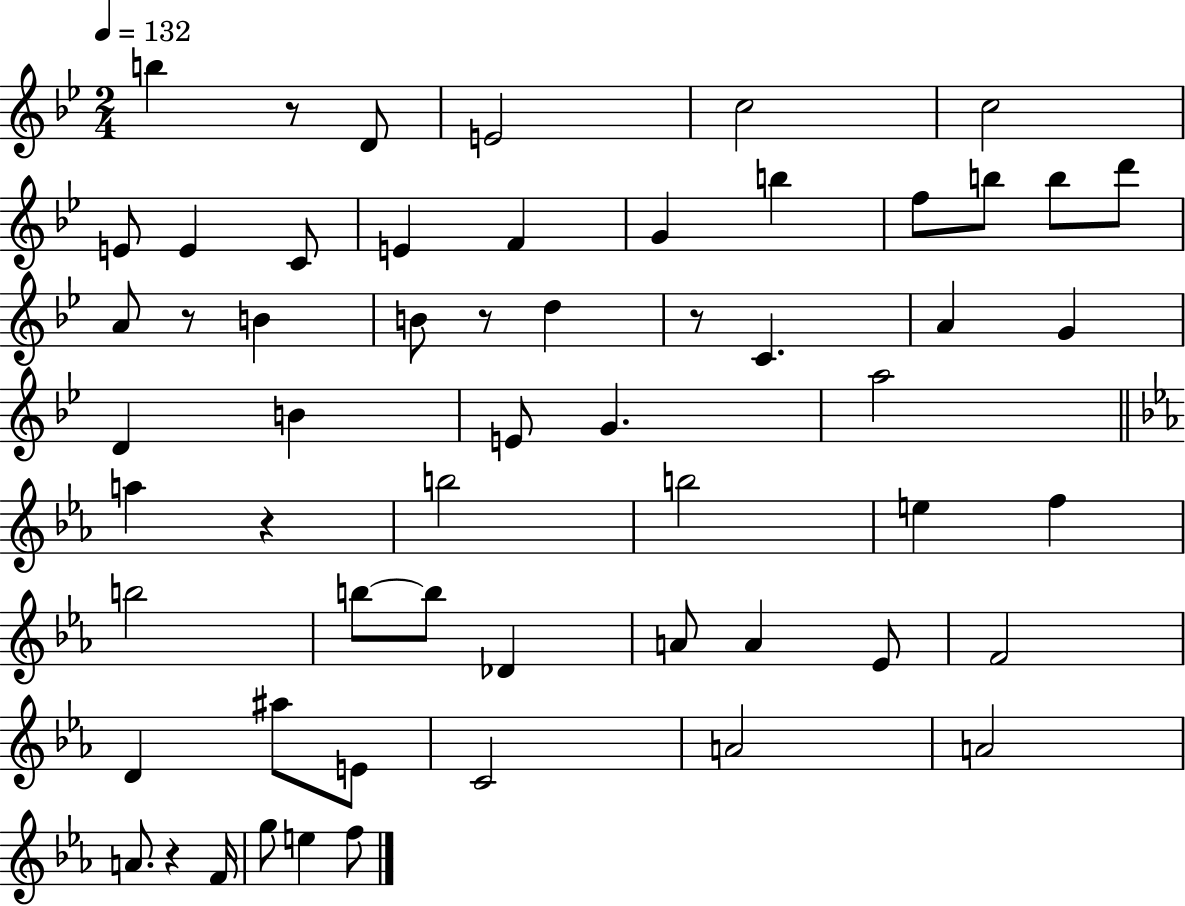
X:1
T:
M:2/4
L:1/8
Q:1/4=132
K:Bb
=b2 z D | =E4 | c4 | c4 |
=E =E2 C | =E2 F2 | G2 =b2 | f =b =b d' |
A z =B2 | =B z d2 | z C3 | A2 G2 |
D2 =B2 | =E G3 | a4 ||
K:Eb
=a2 z2 | =b4 | =b4 | =e2 f2 |
=b4 | =b- =b _D2 | =A =A2 E | F4 |
D2 ^a =E | C4 | =A4 | =A4 |
=A3/2 z2 F/2 | g =e2 f |]